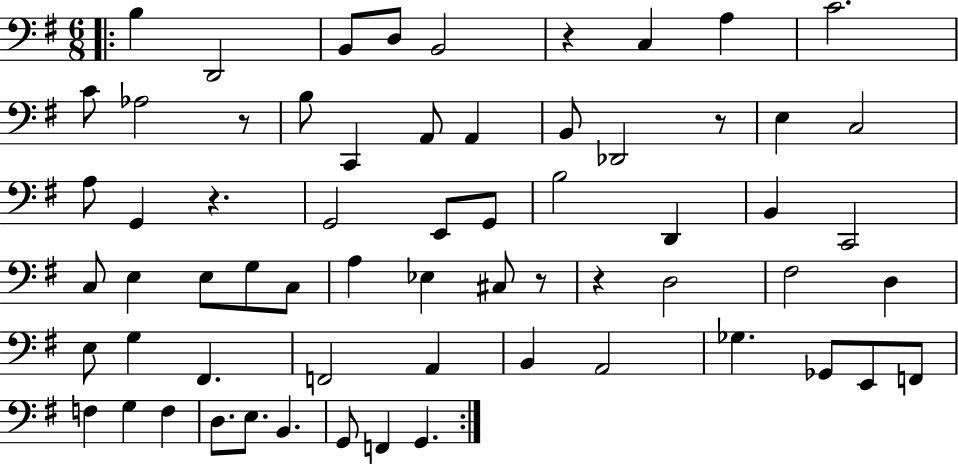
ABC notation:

X:1
T:
M:6/8
L:1/8
K:G clef=bass
|: B,2 D,,4 | B,, D, B,,4 | z2 C,2 A,2 | C6 |
C _A,4 z | B, C,,2 A,, A,,2 | B,, _D,,4 z | E,2 C,4 |
A, G,,2 z3 | G,,4 E,, G,, | B,4 D,,2 | B,,2 C,,4 |
C, E,2 E, G, C, | A,2 _E,2 ^C, z | z2 D,4 | F,4 D,2 |
E, G,2 F,,3 | =F,,4 A,,2 | B,,2 A,,4 | _G,3 _G,, E,, =F,, |
=F,2 G,2 =F,2 | D,3/2 E,3/2 B,,3 | G,, =F,,2 G,,3 :|